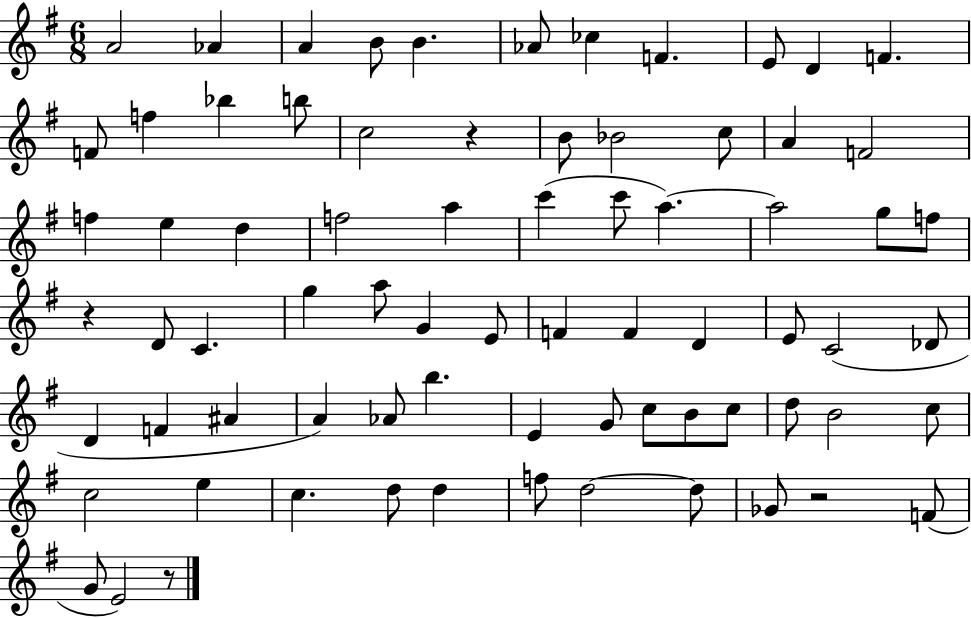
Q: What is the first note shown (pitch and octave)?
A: A4